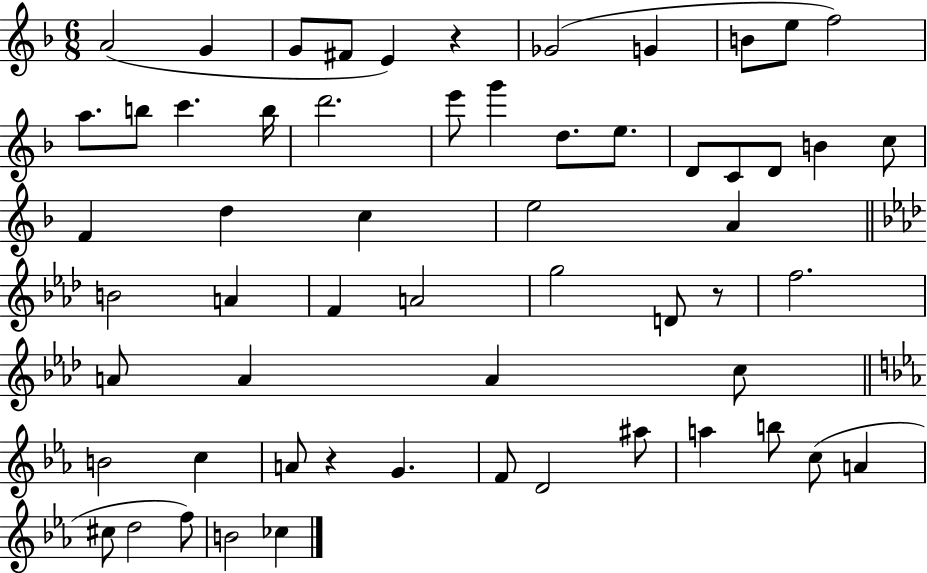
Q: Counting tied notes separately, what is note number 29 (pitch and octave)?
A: A4